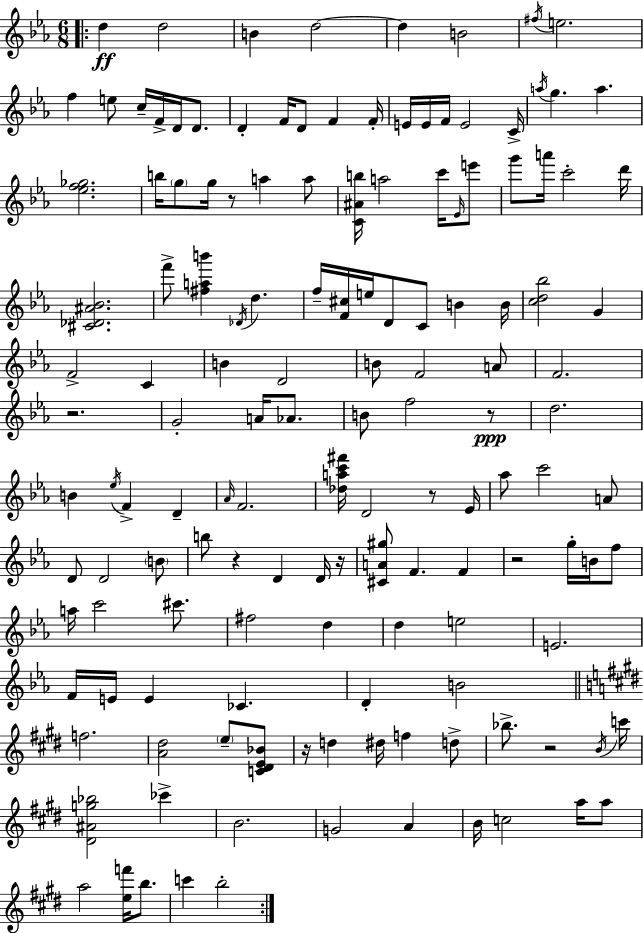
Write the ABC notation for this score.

X:1
T:
M:6/8
L:1/8
K:Eb
|: !ff!d2 d4 | =B2 d4- | d2 =B4 | {/^f/2} =e6 |
f2 =e !tenuto!c/2 !accent!F/2 D/2 D3/2 | .D2 F/2 D F2 .F/2 | =E/2 =E/2 F/2 =E4 !accent!C/2 | {/=a/2} g3 =a3 |
[ef_g]6 | =b/2 g g/2 z =a2 =a | [C^A=b]/2 =a4 c'/2 {E/2} =e' | g' =a'/2 .c'4 d'/2 |
[^C_D^AB]6 | !accent!f' [^f=a=b']2 {/_D/2} =d3 | !tenuto!f/2 [F^c]/2 =e/2 D =C =B2 =B/2 | [cdb]4 G2 |
!accent!F4 C2 | =B2 D4 | =B F4 =A | F6 |
z6 | .G4 =A/2 _A3/2 | =B f4 !ppp!z | d6 |
=B2 {/e/2} !accent!F2 !tenuto!D2 | {A/2} F6 | [_d=ac'^f']/2 =D4 z E/2 | a c'4 =A |
D D4 =B | =b z2 D2 D/2 z/2 | [^C=A^g] F3 F2 | z4 .g/2 =B/2 f |
=a/2 c'4 ^c'3/2 | ^f4 d2 | d2 =e4 | =E6 |
F/2 =E/2 =E2 _C3 | .D2 =B4 ||
K:E
=f6 | [Ad]4 !tenuto!e [=CDE_B] | z/2 =d2 ^d/2 =f2 !accent!=d | !accent!_b3/2 z4 {/=B/2} =c'/2 |
[D^A=g_b]4 !accent!_c'2 | B6 | =G4 A2 | B/2 =c4 a/2 a |
a4 [e=f']/2 b3/2 | =c'2 .b4 :|